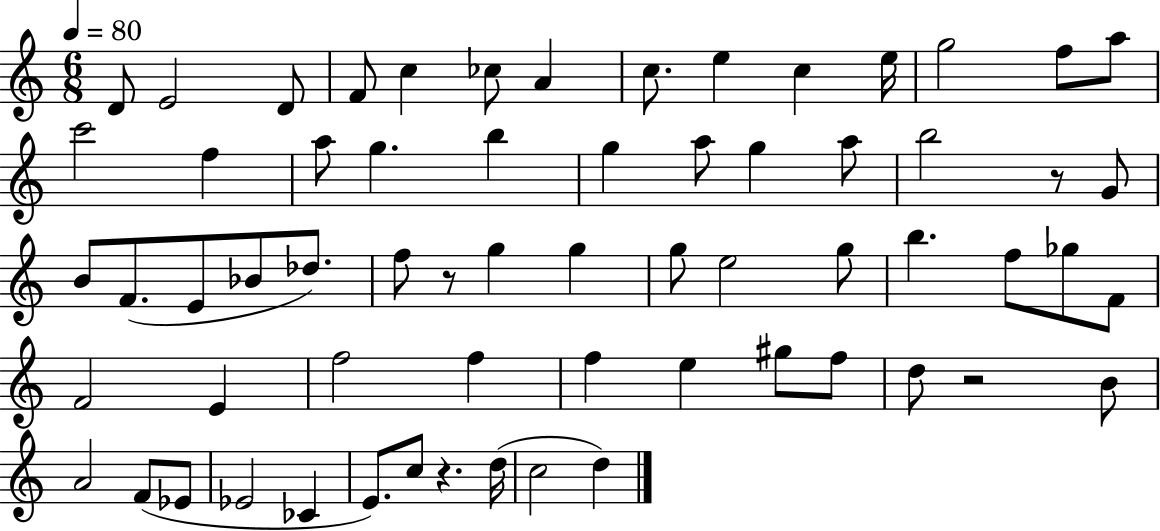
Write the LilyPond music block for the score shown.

{
  \clef treble
  \numericTimeSignature
  \time 6/8
  \key c \major
  \tempo 4 = 80
  d'8 e'2 d'8 | f'8 c''4 ces''8 a'4 | c''8. e''4 c''4 e''16 | g''2 f''8 a''8 | \break c'''2 f''4 | a''8 g''4. b''4 | g''4 a''8 g''4 a''8 | b''2 r8 g'8 | \break b'8 f'8.( e'8 bes'8 des''8.) | f''8 r8 g''4 g''4 | g''8 e''2 g''8 | b''4. f''8 ges''8 f'8 | \break f'2 e'4 | f''2 f''4 | f''4 e''4 gis''8 f''8 | d''8 r2 b'8 | \break a'2 f'8( ees'8 | ees'2 ces'4 | e'8.) c''8 r4. d''16( | c''2 d''4) | \break \bar "|."
}